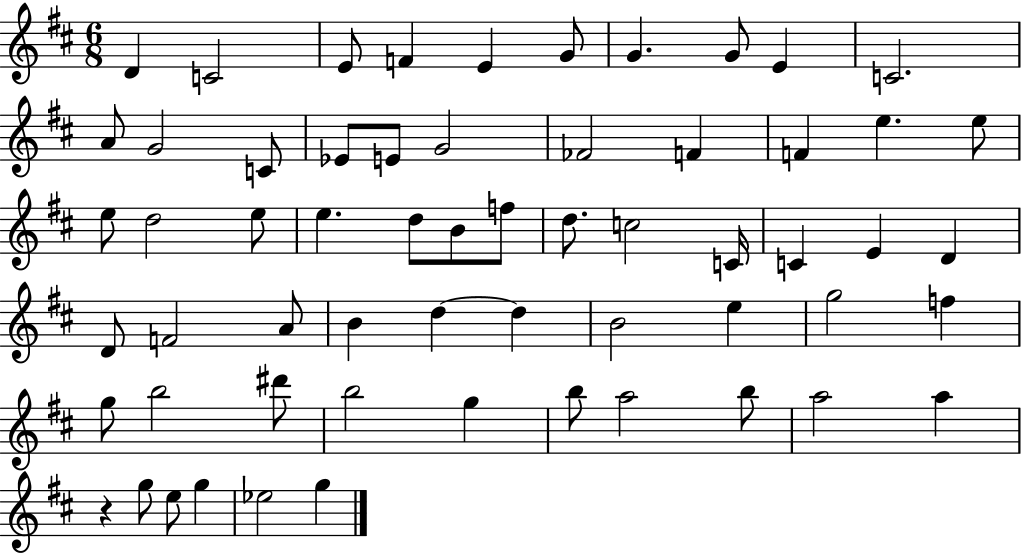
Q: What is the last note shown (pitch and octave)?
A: G5